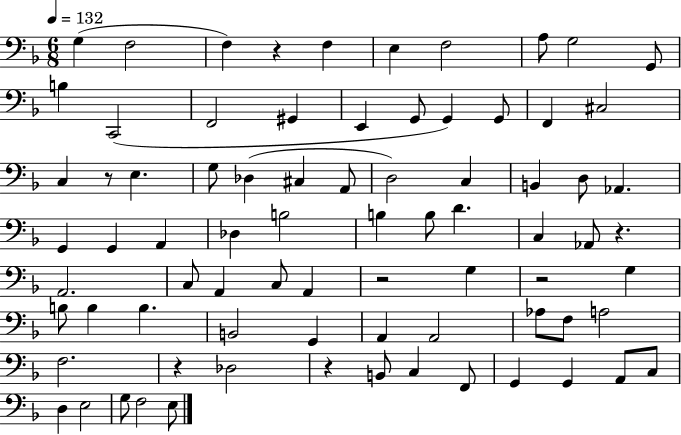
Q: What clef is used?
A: bass